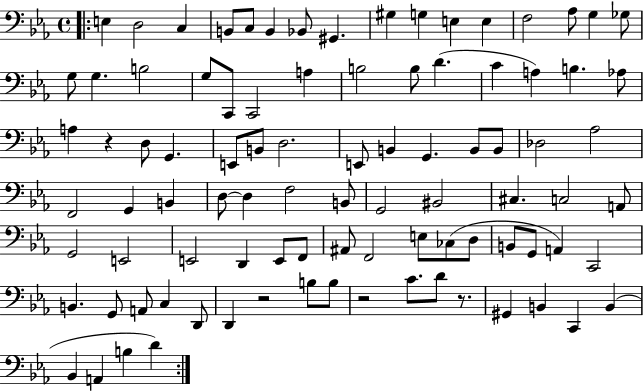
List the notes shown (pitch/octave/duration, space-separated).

E3/q D3/h C3/q B2/e C3/e B2/q Bb2/e G#2/q. G#3/q G3/q E3/q E3/q F3/h Ab3/e G3/q Gb3/e G3/e G3/q. B3/h G3/e C2/e C2/h A3/q B3/h B3/e D4/q. C4/q A3/q B3/q. Ab3/e A3/q R/q D3/e G2/q. E2/e B2/e D3/h. E2/e B2/q G2/q. B2/e B2/e Db3/h Ab3/h F2/h G2/q B2/q D3/e D3/q F3/h B2/e G2/h B#2/h C#3/q. C3/h A2/e G2/h E2/h E2/h D2/q E2/e F2/e A#2/e F2/h E3/e Cb3/e D3/e B2/e G2/e A2/q C2/h B2/q. G2/e A2/e C3/q D2/e D2/q R/h B3/e B3/e R/h C4/e. D4/e R/e. G#2/q B2/q C2/q B2/q Bb2/q A2/q B3/q D4/q